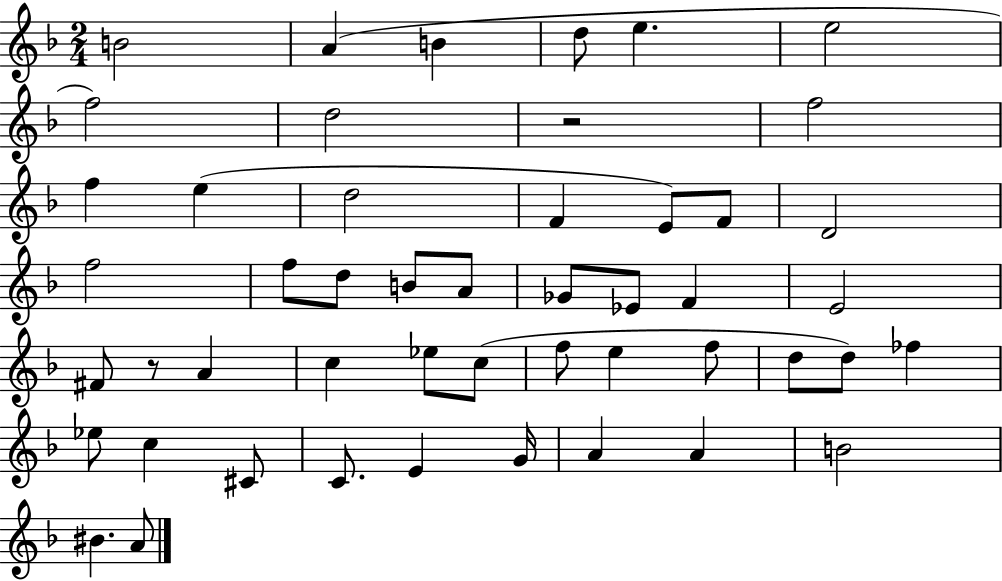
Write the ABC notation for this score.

X:1
T:
M:2/4
L:1/8
K:F
=B4 | (A2 =B2 | d e3 | e4 |
f4) | d4 | z4 | f4 |
f2 (e2 | d4 | F2 E) F | D4 |
f4 | f d =B A | _G _E F2 | E4 |
^F z A2 | c2 _e (c | f e2 f | d d) _f2 |
_e c2 ^C | C3/2 E2 G/2 | A2 A2 | =B4 |
^B3 A |]